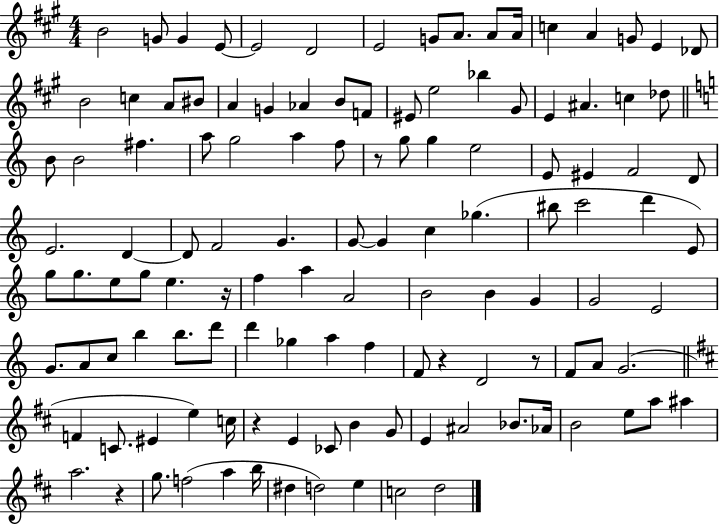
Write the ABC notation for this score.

X:1
T:
M:4/4
L:1/8
K:A
B4 =G =G2 E- | E4 D4 | E4 =G A3/2 A A/2 | =c2 A2 =G E2 _D |
B4 =c2 A ^B | A2 =G2 _A2 B =F | ^E =e4 _b2 G | E2 ^A3 =c2 _d ||
K:C
B B4 ^f3 | a g4 a2 f | z g g2 e4 | E ^E2 F4 D |
E6 D2- | D F4 G3 | G- G2 c2 (_g3 | ^b c'4 d'2 E) |
g g3/2 e g e3 z/2 | f2 a2 A4 | B4 B2 G2 | G4 E4 |
G3/2 A c b2 b3/2 d' | d'2 _g2 a2 f2 | F z2 D4 z | F A (G6 ||
K:Bm
=F2 =C3/2 ^E2 =e2) =c/2 | z2 E2 _C B2 G | E2 ^A4 _B3/2 _A/2 | B4 e a ^a2 |
a6 z2 | g3/2 (=f4 a2 b/2 | ^d2 =d4) e2 | =c4 d4 |]